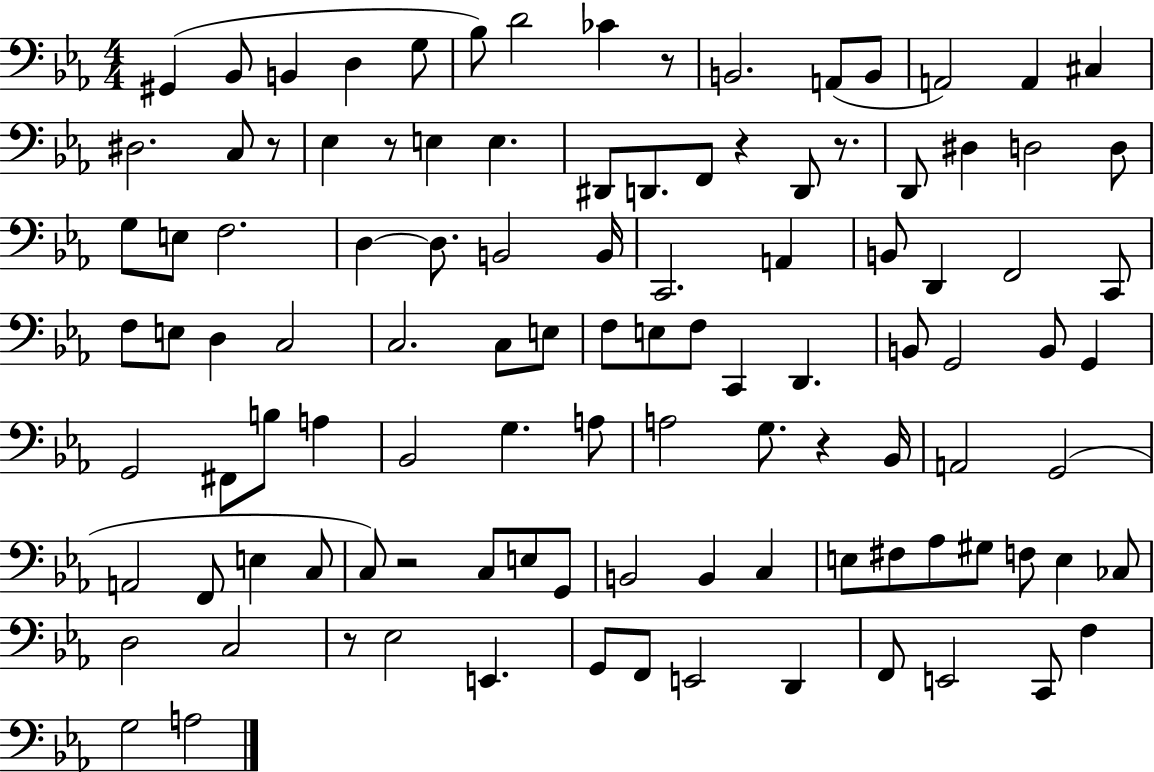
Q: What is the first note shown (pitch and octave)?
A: G#2